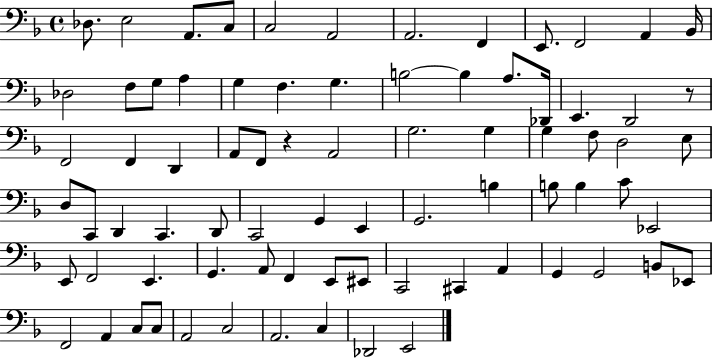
{
  \clef bass
  \time 4/4
  \defaultTimeSignature
  \key f \major
  des8. e2 a,8. c8 | c2 a,2 | a,2. f,4 | e,8. f,2 a,4 bes,16 | \break des2 f8 g8 a4 | g4 f4. g4. | b2~ b4 a8. des,16 | e,4. d,2 r8 | \break f,2 f,4 d,4 | a,8 f,8 r4 a,2 | g2. g4 | g4 f8 d2 e8 | \break d8 c,8 d,4 c,4. d,8 | c,2 g,4 e,4 | g,2. b4 | b8 b4 c'8 ees,2 | \break e,8 f,2 e,4. | g,4. a,8 f,4 e,8 eis,8 | c,2 cis,4 a,4 | g,4 g,2 b,8 ees,8 | \break f,2 a,4 c8 c8 | a,2 c2 | a,2. c4 | des,2 e,2 | \break \bar "|."
}